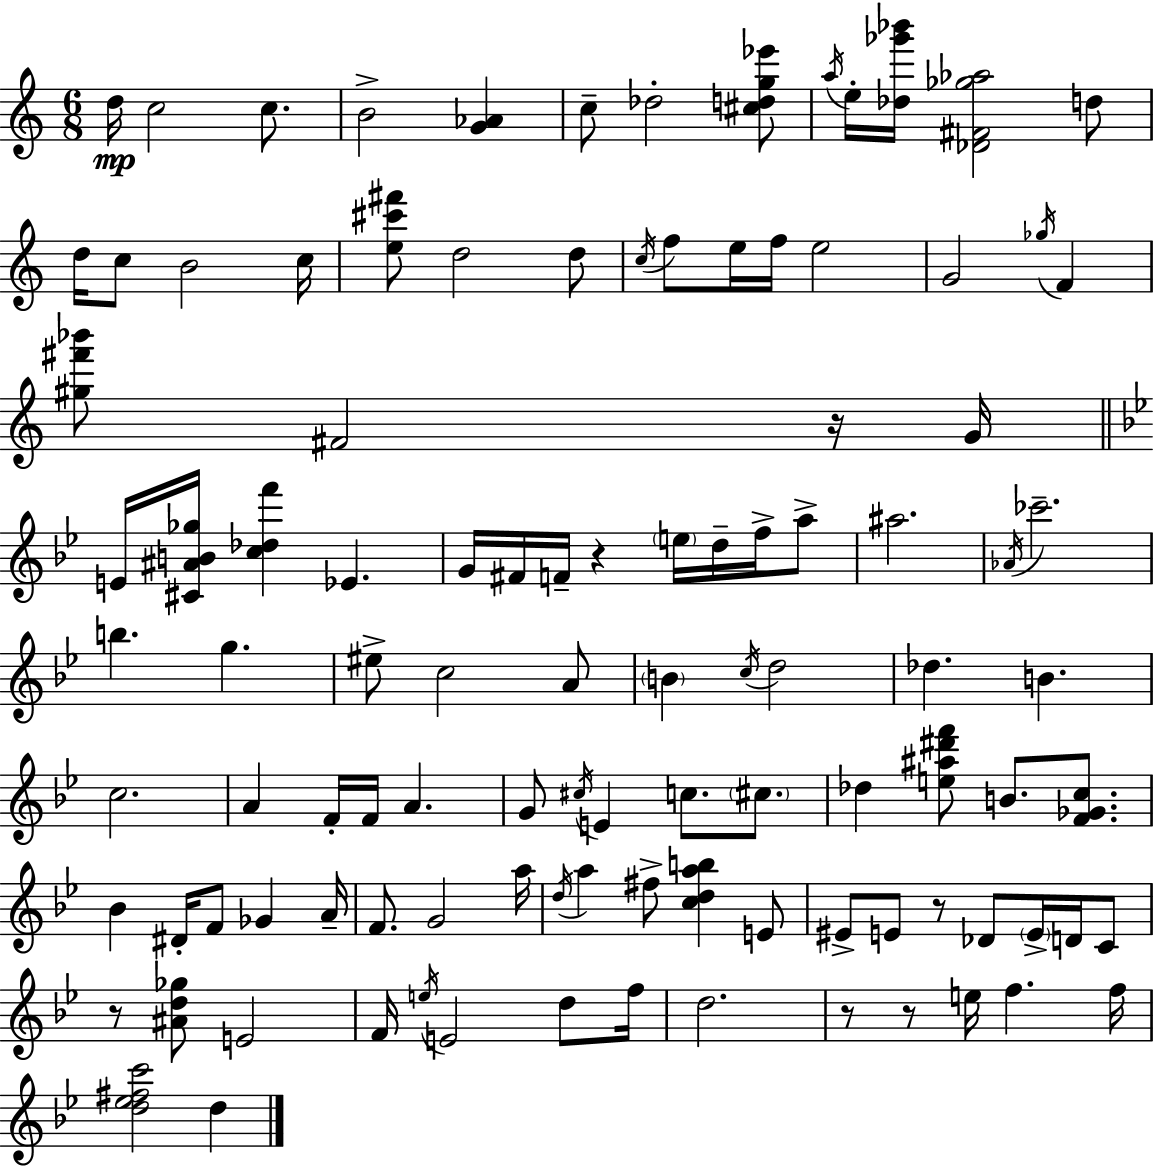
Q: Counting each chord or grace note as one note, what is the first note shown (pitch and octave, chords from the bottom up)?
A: D5